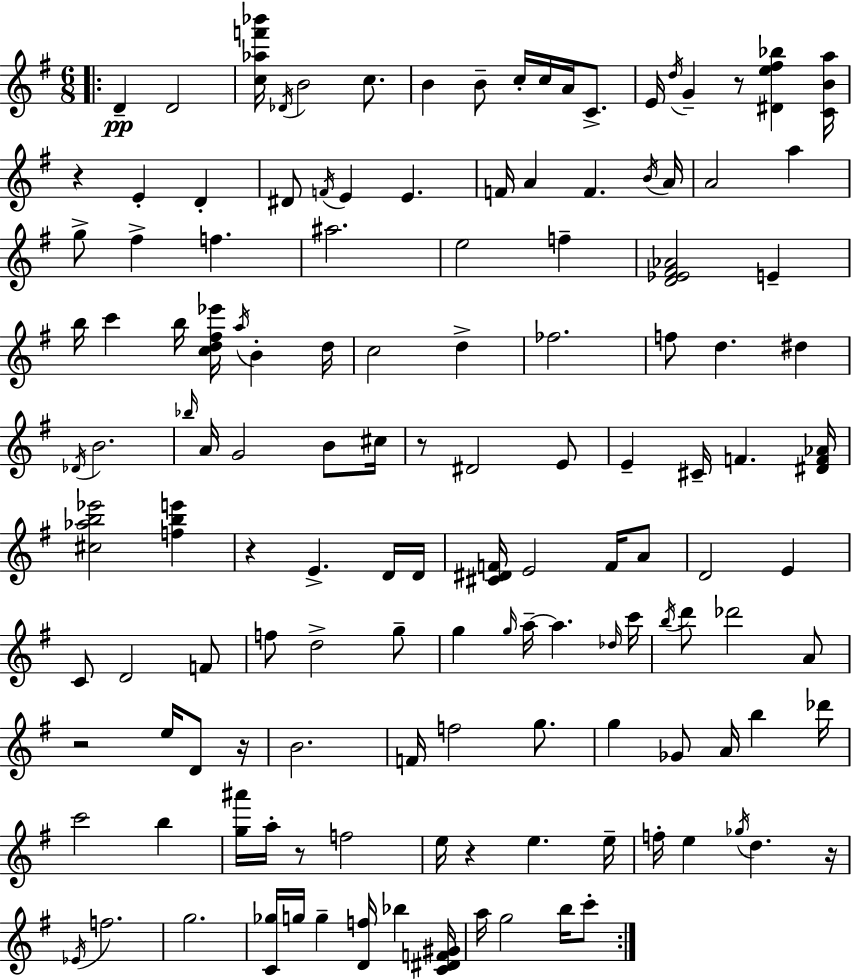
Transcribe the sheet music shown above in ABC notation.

X:1
T:
M:6/8
L:1/8
K:G
|: !pp!!tenuto!D2 D4 | [c_a=f'_b']/2 {/_D/2} =B4 c3/2 | B2 !tenuto!B .c/2 c/2 A/2 !accent!C3/2 | E/2 {/d/2} !tenuto!G2 z [^Def_b]2 [C=Ba]/2 |
z2 .E2 .D2 | ^D {/=F/2} E2 E3 | =F/2 A2 =F3 {/B/2} A/2 | A4 a2 |
!accent!g !accent!f2 =f3 | ^a6 | e4 !tenuto!=f2 | [D_EF_A]4 !tenuto!=E2 |
b/2 c'2 b/2 [cdf_e']/2 {/a/2} .B2 d/2 | c4 !accent!d2 | _f6 | =f d3 ^d2 |
{/_D/2} B6 | {_b/2} A/2 G4 =B ^c/2 | z ^D4 E | !tenuto!E2 !tenuto!^C/2 =F3 [^D=F_A]/2 |
[^c_ab_e']4 [=fb=e']2 | z2 !accent!E3 D/2 D/2 | [^C^D=F]/2 E4 =F/2 A | D4 E2 |
C D4 =F | =f !accent!d4 !tenuto!g | g2 {g/2} !tenuto!a/2- a3 {_d/2} c'/2 | {/b/2} d' _d'4 A |
z4 e/2 D z/2 | B6 | =F/2 =f4 g3/2 | g2 _G A/2 b2 _d'/2 |
c'4 b2 | [g^a']/2 .=a/2 z =f4 | e/2 z2 e3 !tenuto!e/2 | .=f/2 e2 {/_g/2} d3 z/2 |
{/_E/2} =f6 | g6 | [C_g]/2 =g/2 !tenuto!=g2 [D=f]/2 _b2 [C^D=F^G]/2 | a/2 g4 b/2 .c' :|